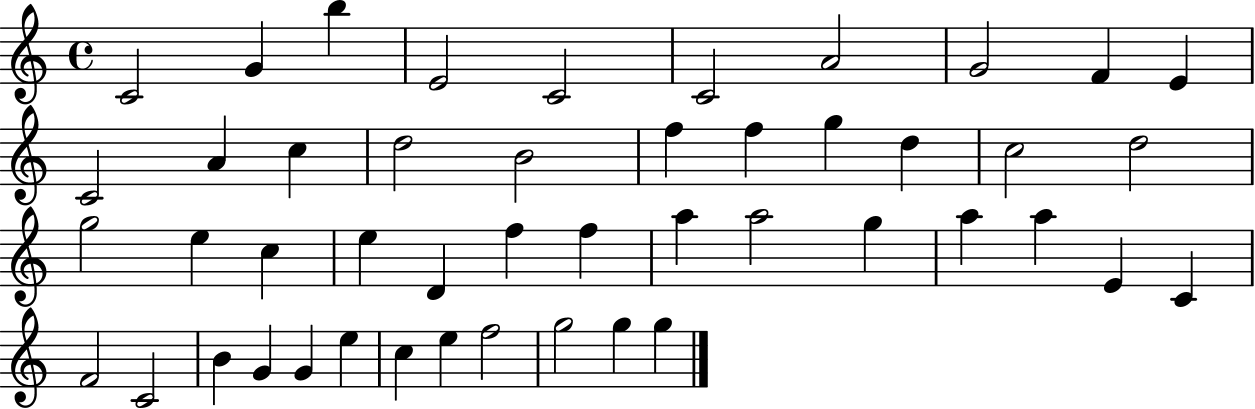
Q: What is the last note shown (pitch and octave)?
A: G5